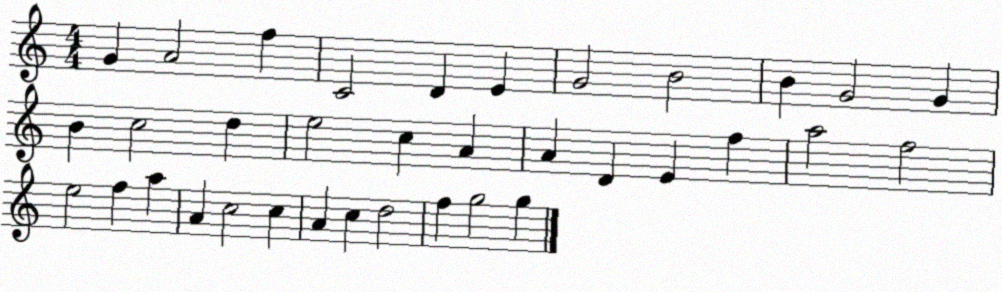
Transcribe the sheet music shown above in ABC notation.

X:1
T:
M:4/4
L:1/8
K:C
G2 A4 f2 | C4 D2 E2 | G4 B4 | B2 G4 G2 |
B2 c4 d2 | e4 c2 A2 | A2 D2 E2 f2 | a4 f4 |
e4 f2 a2 | A2 c4 c2 | A2 c2 d4 | f2 g4 g2 |]